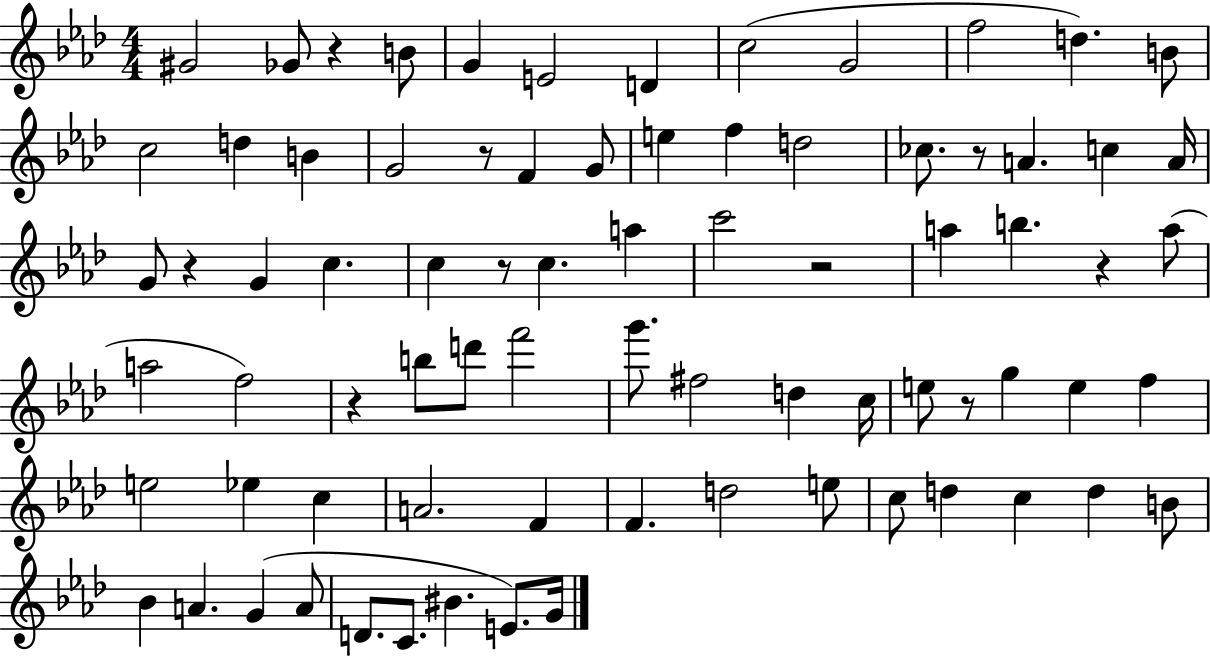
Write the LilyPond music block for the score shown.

{
  \clef treble
  \numericTimeSignature
  \time 4/4
  \key aes \major
  gis'2 ges'8 r4 b'8 | g'4 e'2 d'4 | c''2( g'2 | f''2 d''4.) b'8 | \break c''2 d''4 b'4 | g'2 r8 f'4 g'8 | e''4 f''4 d''2 | ces''8. r8 a'4. c''4 a'16 | \break g'8 r4 g'4 c''4. | c''4 r8 c''4. a''4 | c'''2 r2 | a''4 b''4. r4 a''8( | \break a''2 f''2) | r4 b''8 d'''8 f'''2 | g'''8. fis''2 d''4 c''16 | e''8 r8 g''4 e''4 f''4 | \break e''2 ees''4 c''4 | a'2. f'4 | f'4. d''2 e''8 | c''8 d''4 c''4 d''4 b'8 | \break bes'4 a'4. g'4( a'8 | d'8. c'8. bis'4. e'8.) g'16 | \bar "|."
}